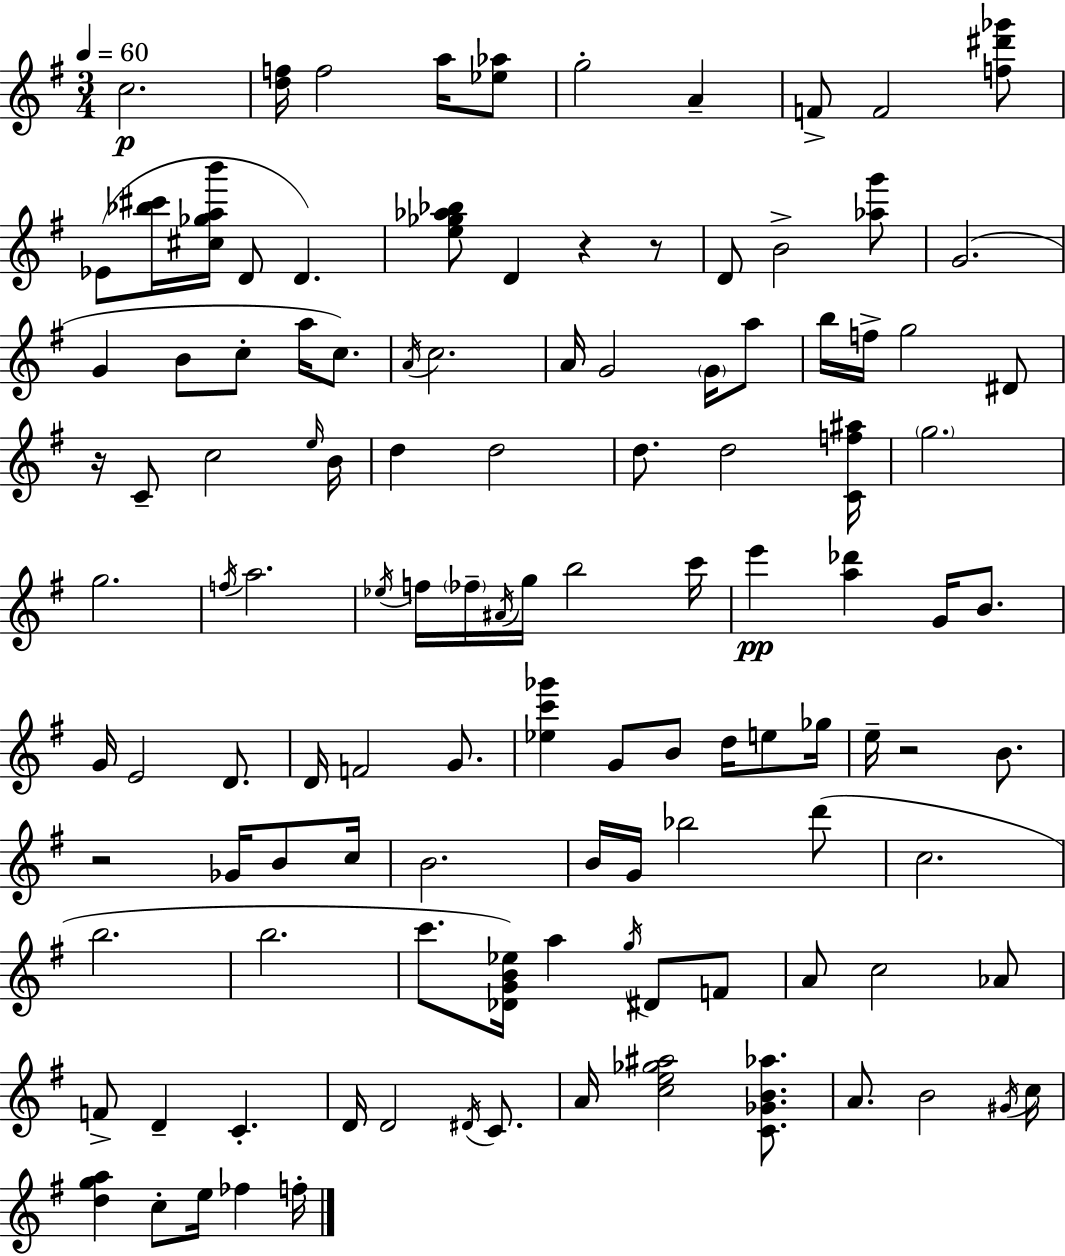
C5/h. [D5,F5]/s F5/h A5/s [Eb5,Ab5]/e G5/h A4/q F4/e F4/h [F5,D#6,Gb6]/e Eb4/e [Bb5,C#6]/s [C#5,Gb5,A5,B6]/s D4/e D4/q. [E5,Gb5,Ab5,Bb5]/e D4/q R/q R/e D4/e B4/h [Ab5,G6]/e G4/h. G4/q B4/e C5/e A5/s C5/e. {A4/s} C5/h. A4/s G4/h G4/s A5/e B5/s F5/s G5/h D#4/e R/s C4/e C5/h {E5/s} B4/s D5/q D5/h D5/e. D5/h [C4,F5,A#5]/s G5/h. G5/h. {F5/s} A5/h. {Eb5/s} F5/s Fb5/s {A#4/s} G5/s B5/h C6/s E6/q [A5,Db6]/q G4/s B4/e. G4/s E4/h D4/e. D4/s F4/h G4/e. [Eb5,C6,Gb6]/q G4/e B4/e D5/s E5/e Gb5/s E5/s R/h B4/e. R/h Gb4/s B4/e C5/s B4/h. B4/s G4/s Bb5/h D6/e C5/h. B5/h. B5/h. C6/e. [Db4,G4,B4,Eb5]/s A5/q {G5/s} D#4/e F4/e A4/e C5/h Ab4/e F4/e D4/q C4/q. D4/s D4/h {D#4/s} C4/e. A4/s [C5,E5,Gb5,A#5]/h [C4,Gb4,B4,Ab5]/e. A4/e. B4/h {G#4/s} C5/s [D5,G5,A5]/q C5/e E5/s Fb5/q F5/s